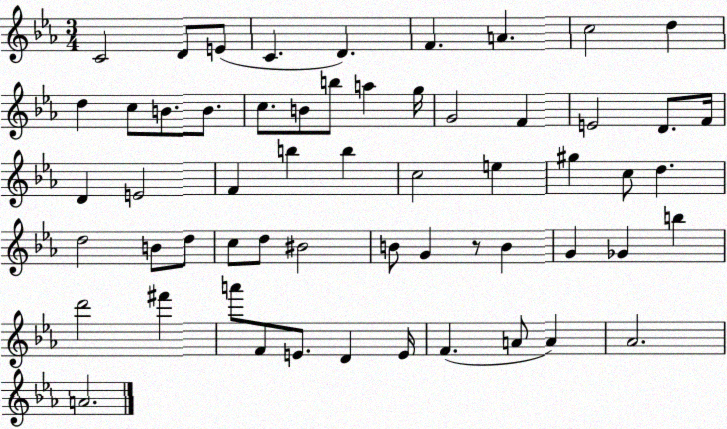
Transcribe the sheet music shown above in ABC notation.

X:1
T:
M:3/4
L:1/8
K:Eb
C4 D (=E | C3 D3) | F3 =A3 | c4 d2 |
d2 c =B3/2 =B3/2 | c3/2 =B =b =a2 g/2 | G4 F2 | =E4 D3/2 F/2 |
D2 =E4 | F2 =b2 =b2 | c4 =e2 | ^g2 c d3 |
d4 =B d | c d ^B4 | =B G2 z =B2 | G2 _G2 =b2 |
d'4 ^f'2 | =a' F =E3/2 D2 =E/2 | (F3 =A =A2) | A6 |
=A6 |]